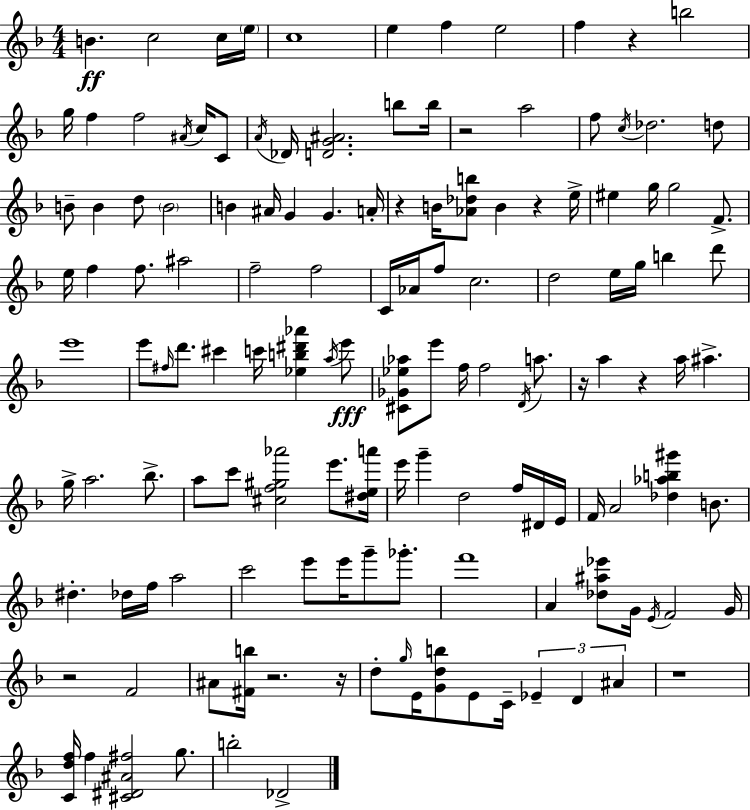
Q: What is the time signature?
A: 4/4